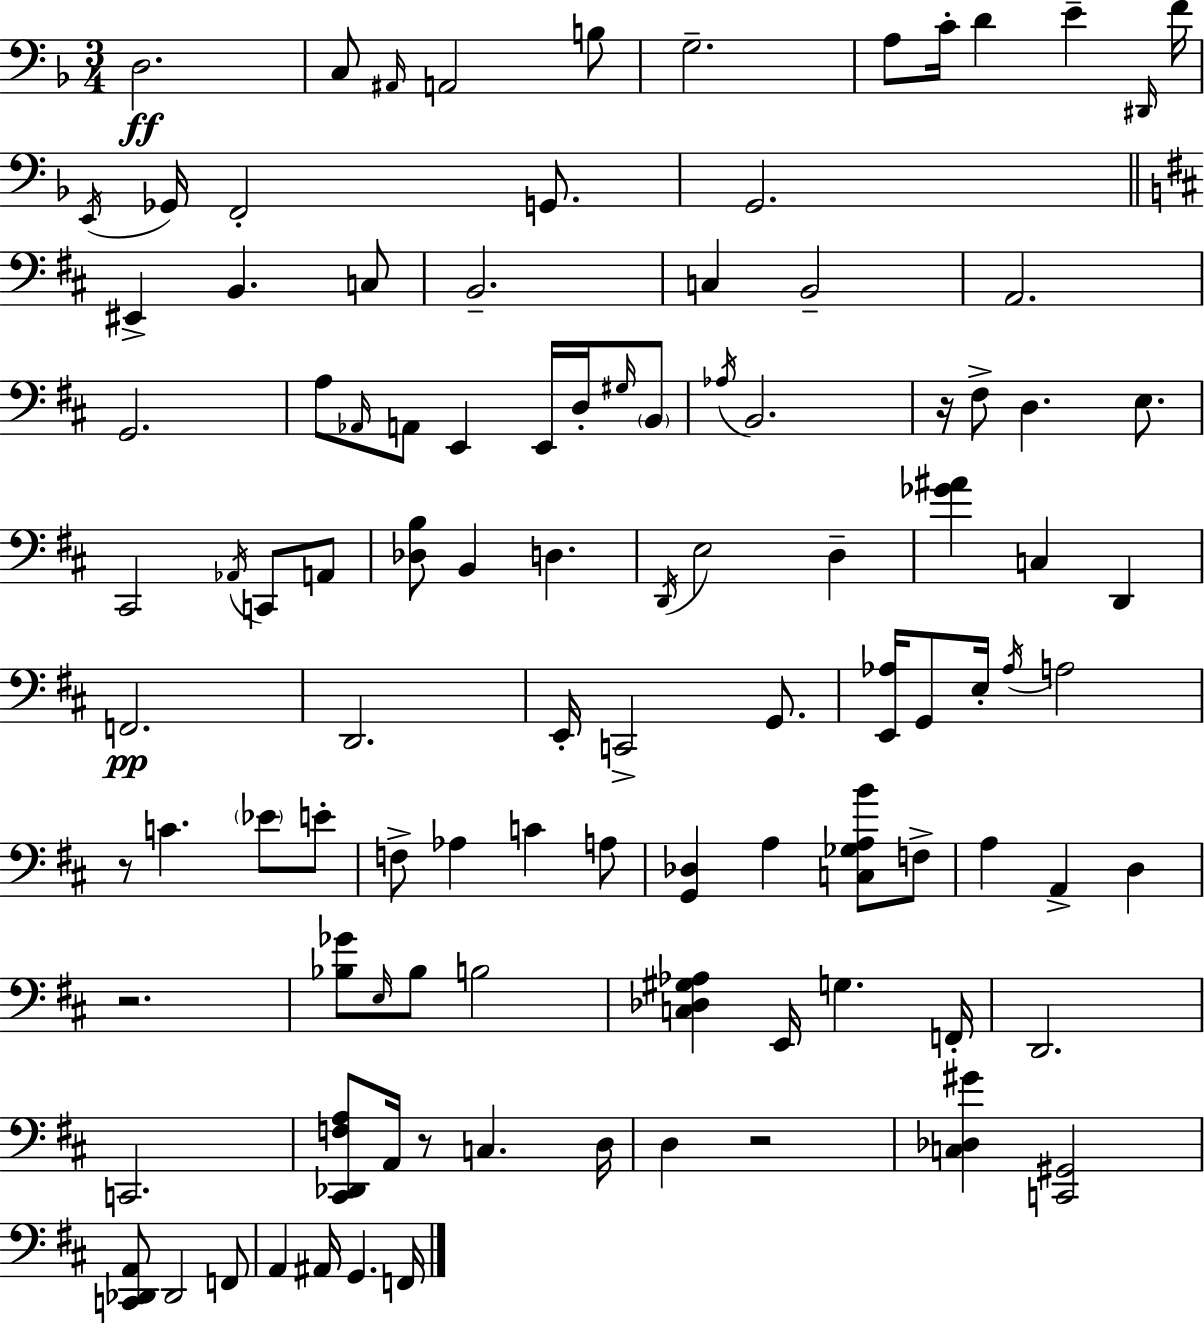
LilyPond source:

{
  \clef bass
  \numericTimeSignature
  \time 3/4
  \key f \major
  d2.\ff | c8 \grace { ais,16 } a,2 b8 | g2.-- | a8 c'16-. d'4 e'4-- \grace { dis,16 } f'16 | \break \acciaccatura { e,16 } ges,16 f,2-. g,8. | g,2. | \bar "||" \break \key b \minor eis,4-> b,4. c8 | b,2.-- | c4 b,2-- | a,2. | \break g,2. | a8 \grace { aes,16 } a,8 e,4 e,16 d16-. \grace { gis16 } \parenthesize b,8 | \acciaccatura { aes16 } b,2. | r16 fis8-> d4. e8. | \break cis,2 \acciaccatura { aes,16 } c,8 a,8 | <des b>8 b,4 d4. | \acciaccatura { d,16 } e2 d4-- | <ges' ais'>4 c4 d,4 | \break f,2.\pp | d,2. | e,16-. c,2-> g,8. | <e, aes>16 g,8 e16-. \acciaccatura { aes16 } a2 | \break r8 c'4. \parenthesize ees'8 e'8-. | f8-> aes4 c'4 a8 | <g, des>4 a4 <c ges a b'>8 f8-> | a4 a,4-> d4 | \break r2. | <bes ges'>8 \grace { e16 } bes8 b2 | <c des gis aes>4 e,16 g4. f,16-. | d,2. | \break c,2. | <cis, des, f a>8 a,16 r8 c4. d16 | d4 r2 | <c des gis'>4 <c, gis,>2 | \break <c, des, a,>8 des,2 f,8 | a,4 ais,16 g,4. f,16 | \bar "|."
}